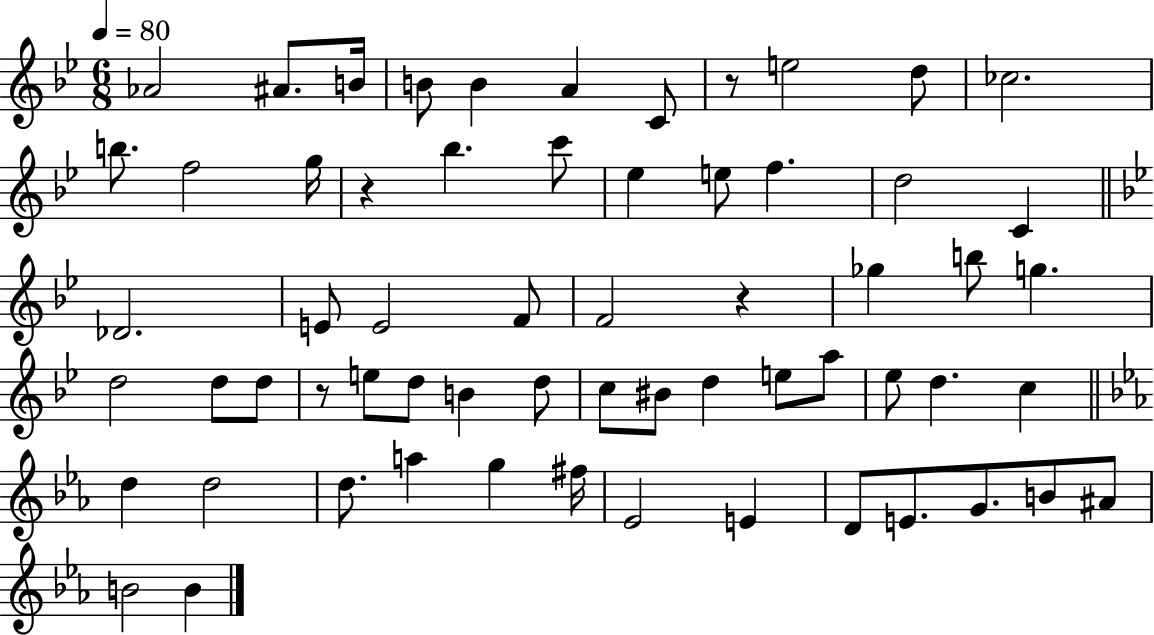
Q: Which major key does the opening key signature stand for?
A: Bb major